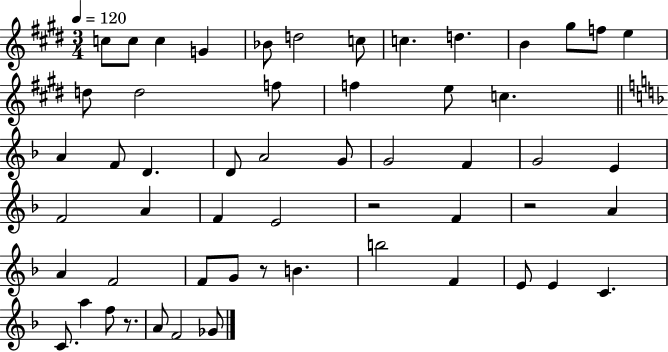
{
  \clef treble
  \numericTimeSignature
  \time 3/4
  \key e \major
  \tempo 4 = 120
  c''8 c''8 c''4 g'4 | bes'8 d''2 c''8 | c''4. d''4. | b'4 gis''8 f''8 e''4 | \break d''8 d''2 f''8 | f''4 e''8 c''4. | \bar "||" \break \key d \minor a'4 f'8 d'4. | d'8 a'2 g'8 | g'2 f'4 | g'2 e'4 | \break f'2 a'4 | f'4 e'2 | r2 f'4 | r2 a'4 | \break a'4 f'2 | f'8 g'8 r8 b'4. | b''2 f'4 | e'8 e'4 c'4. | \break c'8. a''4 f''8 r8. | a'8 f'2 ges'8 | \bar "|."
}